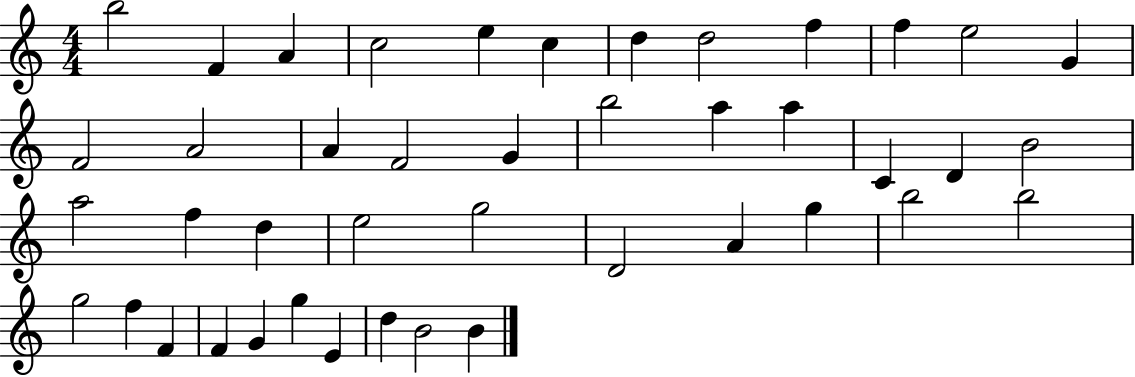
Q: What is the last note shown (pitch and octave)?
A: B4